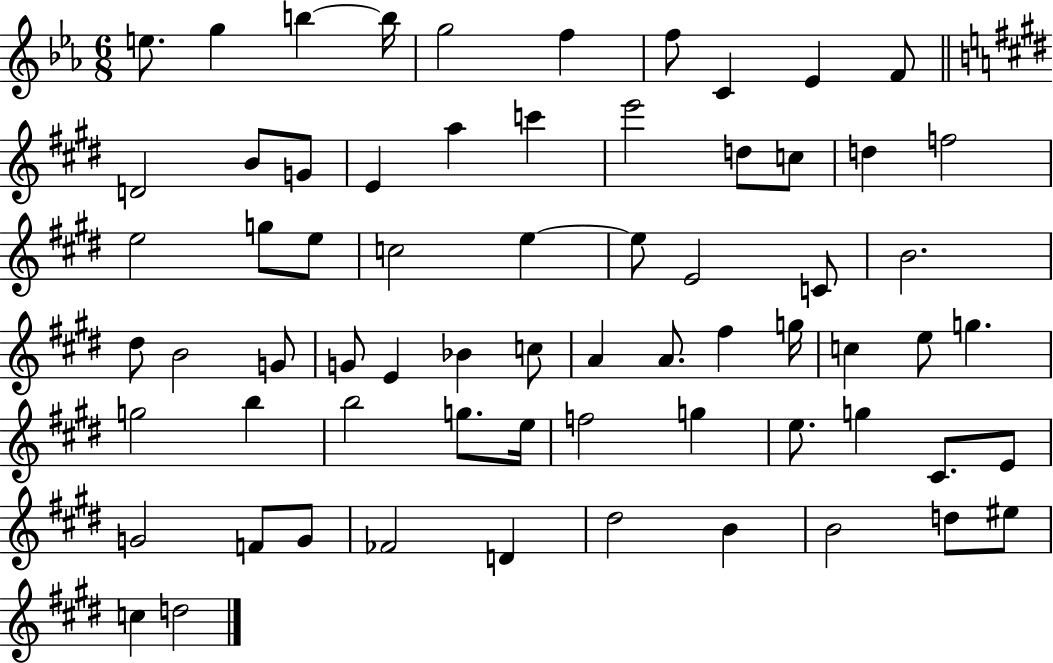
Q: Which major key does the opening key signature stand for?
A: Eb major